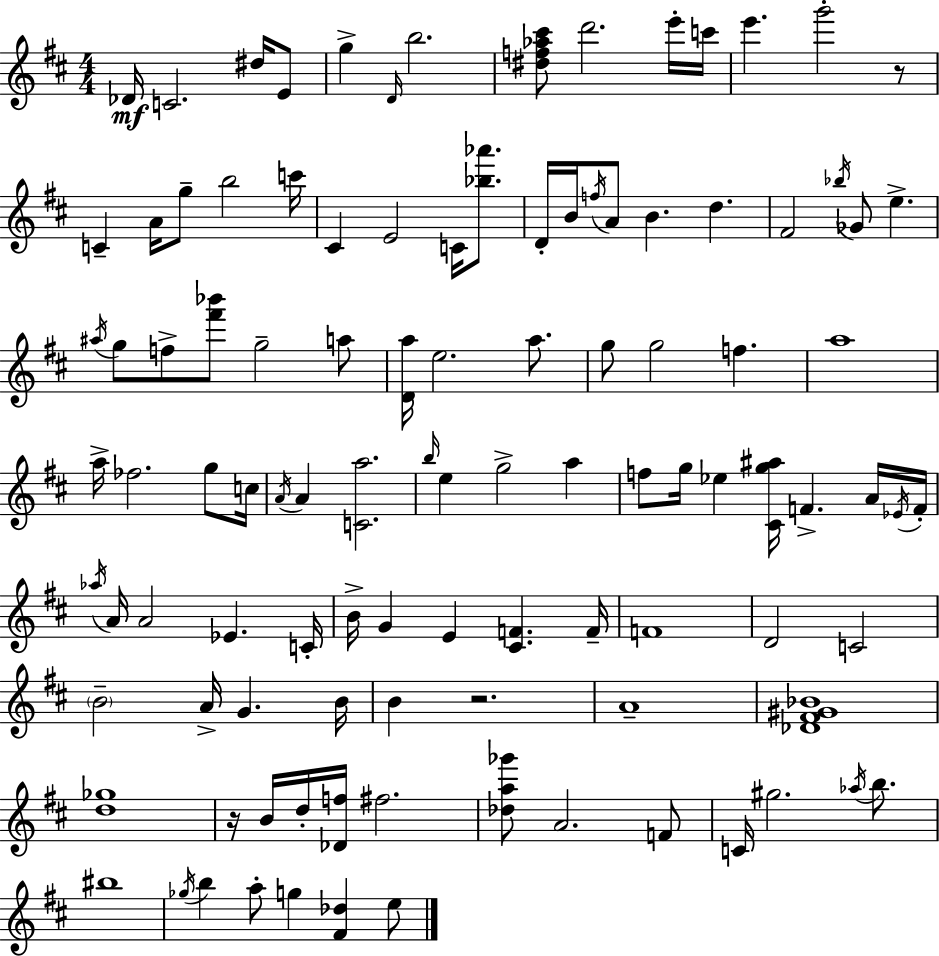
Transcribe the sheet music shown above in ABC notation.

X:1
T:
M:4/4
L:1/8
K:D
!mf!_D/2 =C6 ^d/2 E | !accent!g2 {D/2} b6 | [^d=f_ac'] =d'6 .e'/2 =c'/2 | e'3 .g'4 z |
!tenuto!=C2 A/2 !tenuto!g b4 =c'/2 | C2 E4 =C/2 [_b_a']3/2 | .D/2 B/2 {/=f/2} A B3 d3 | F4 {/_b/2} _G !accent!e3 |
{/^a/2} g !accent!=f [^f'_b'] !tenuto!g4 =a | [Da]/2 e6 a3/2 | g g4 =f3 | a8 |
!accent!a/2 _f6 g =c/2 | {/A/2} A2 [=Ca]6 | {b/2} e2 !accent!g4 a2 | =f g/2 _e2 [Cg^a]/2 !accent!=F3 =A/2 {/_E/2} .=F/2 |
{/_a/2} =A/2 =A4 _E3 .=C/2 | !accent!B/2 G2 E2 [C=F]3 !tenuto!=F/2 | =F8 | D4 =C4 |
!tenuto!B4 !accent!A/2 G3 B/2 | B2 z6 | !tenuto!A8 | [_DF^G_B]8 |
[d_g]8 | z/2 B/2 .d/2 [_D=f]/2 ^f6 | [_da_g'] A6 =F | =C/2 ^g6 {/_a/2} b3/2 |
^b8 | {/_g/2} b2 .a =g2 [F_d]2 e |]